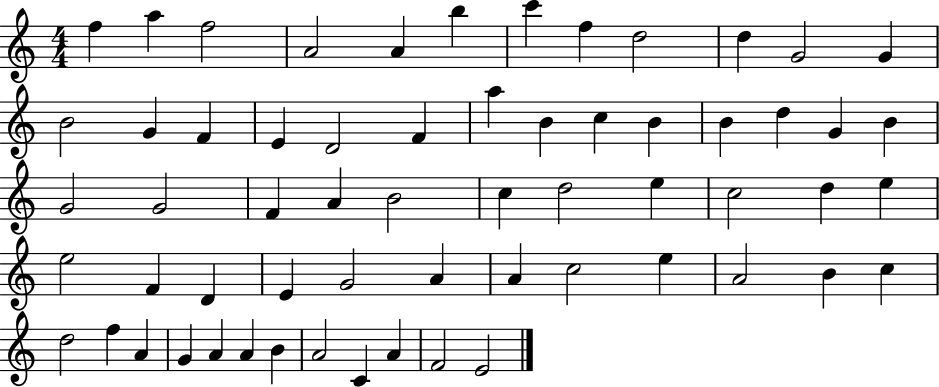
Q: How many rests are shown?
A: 0